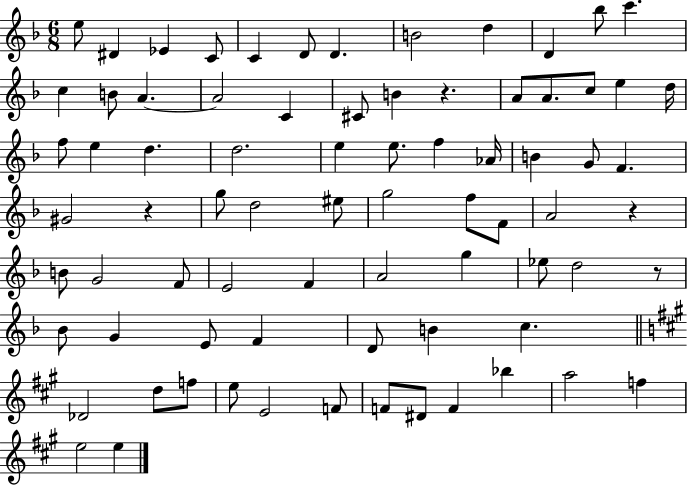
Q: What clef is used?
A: treble